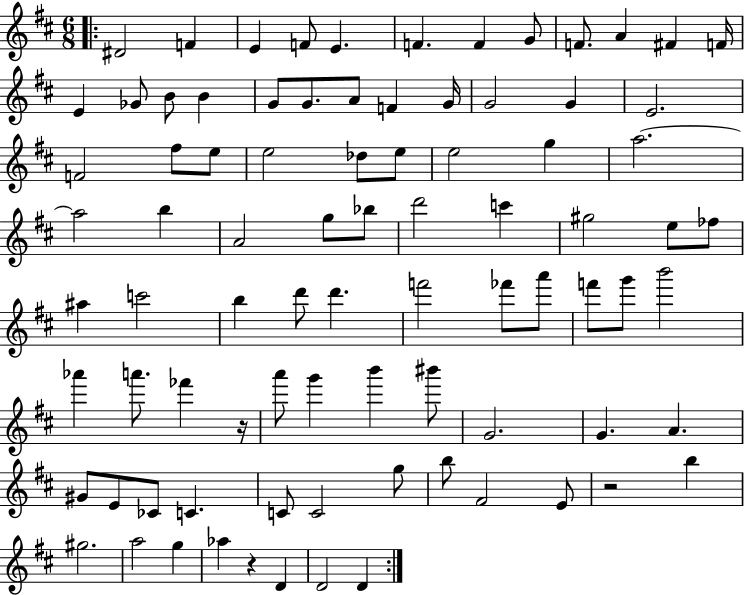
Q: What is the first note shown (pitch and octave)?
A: D#4